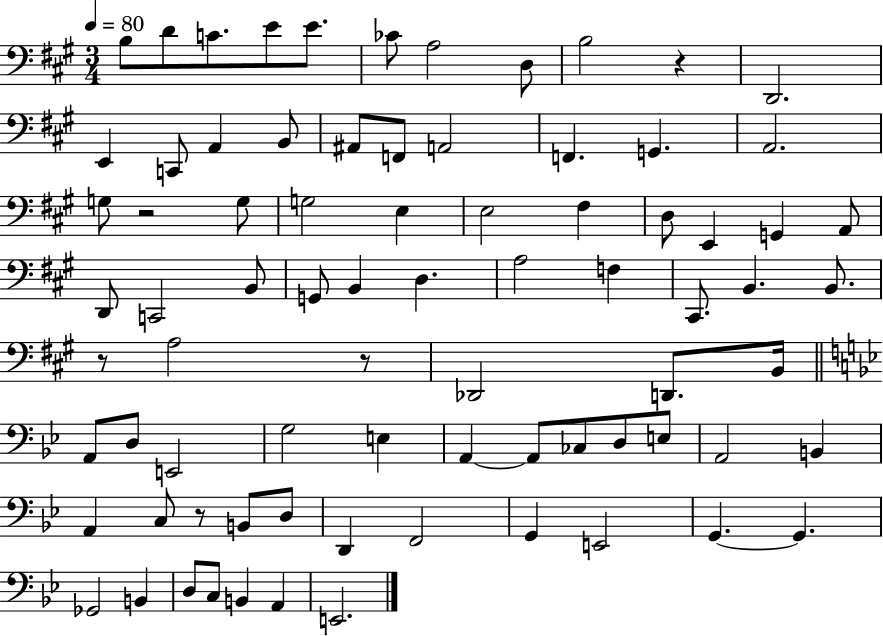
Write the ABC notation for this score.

X:1
T:
M:3/4
L:1/8
Q:1/4=80
K:A clef=bass
B, D =C3/2 E E3/2 | _C A,4 D, | B,4 z2 | D,,6 |
E,,2 =C,, A,,2 B,, | ^A,, =F,, =A,,4 | =F,,3 =G,,3 | A,,6 |
=G, z4 =G, | =G,4 E,2 | E,4 F,2 | D, E,,2 =G,,2 A,, |
D,, =C,,4 B,, | =G,, B,,2 D,3 | A,4 =F,2 | C,,3/2 B,,3 B,,3/2 |
z A,4 z | _D,,4 =D,,3/2 B,,/2 ||
K:Bb clef=bass
A,, D, =E,,4 | G,4 =E,2 | A,,2- A,, _C, D, =E, | A,,4 =B,,2 |
A,,2 C, z =B,, D, | D,,2 F,,4 | G,,2 =E,,4 | G,,3- G,,3 |
_G,,4 =B,,2 | D, C, =B,,2 A,,2 | =E,,6 |]